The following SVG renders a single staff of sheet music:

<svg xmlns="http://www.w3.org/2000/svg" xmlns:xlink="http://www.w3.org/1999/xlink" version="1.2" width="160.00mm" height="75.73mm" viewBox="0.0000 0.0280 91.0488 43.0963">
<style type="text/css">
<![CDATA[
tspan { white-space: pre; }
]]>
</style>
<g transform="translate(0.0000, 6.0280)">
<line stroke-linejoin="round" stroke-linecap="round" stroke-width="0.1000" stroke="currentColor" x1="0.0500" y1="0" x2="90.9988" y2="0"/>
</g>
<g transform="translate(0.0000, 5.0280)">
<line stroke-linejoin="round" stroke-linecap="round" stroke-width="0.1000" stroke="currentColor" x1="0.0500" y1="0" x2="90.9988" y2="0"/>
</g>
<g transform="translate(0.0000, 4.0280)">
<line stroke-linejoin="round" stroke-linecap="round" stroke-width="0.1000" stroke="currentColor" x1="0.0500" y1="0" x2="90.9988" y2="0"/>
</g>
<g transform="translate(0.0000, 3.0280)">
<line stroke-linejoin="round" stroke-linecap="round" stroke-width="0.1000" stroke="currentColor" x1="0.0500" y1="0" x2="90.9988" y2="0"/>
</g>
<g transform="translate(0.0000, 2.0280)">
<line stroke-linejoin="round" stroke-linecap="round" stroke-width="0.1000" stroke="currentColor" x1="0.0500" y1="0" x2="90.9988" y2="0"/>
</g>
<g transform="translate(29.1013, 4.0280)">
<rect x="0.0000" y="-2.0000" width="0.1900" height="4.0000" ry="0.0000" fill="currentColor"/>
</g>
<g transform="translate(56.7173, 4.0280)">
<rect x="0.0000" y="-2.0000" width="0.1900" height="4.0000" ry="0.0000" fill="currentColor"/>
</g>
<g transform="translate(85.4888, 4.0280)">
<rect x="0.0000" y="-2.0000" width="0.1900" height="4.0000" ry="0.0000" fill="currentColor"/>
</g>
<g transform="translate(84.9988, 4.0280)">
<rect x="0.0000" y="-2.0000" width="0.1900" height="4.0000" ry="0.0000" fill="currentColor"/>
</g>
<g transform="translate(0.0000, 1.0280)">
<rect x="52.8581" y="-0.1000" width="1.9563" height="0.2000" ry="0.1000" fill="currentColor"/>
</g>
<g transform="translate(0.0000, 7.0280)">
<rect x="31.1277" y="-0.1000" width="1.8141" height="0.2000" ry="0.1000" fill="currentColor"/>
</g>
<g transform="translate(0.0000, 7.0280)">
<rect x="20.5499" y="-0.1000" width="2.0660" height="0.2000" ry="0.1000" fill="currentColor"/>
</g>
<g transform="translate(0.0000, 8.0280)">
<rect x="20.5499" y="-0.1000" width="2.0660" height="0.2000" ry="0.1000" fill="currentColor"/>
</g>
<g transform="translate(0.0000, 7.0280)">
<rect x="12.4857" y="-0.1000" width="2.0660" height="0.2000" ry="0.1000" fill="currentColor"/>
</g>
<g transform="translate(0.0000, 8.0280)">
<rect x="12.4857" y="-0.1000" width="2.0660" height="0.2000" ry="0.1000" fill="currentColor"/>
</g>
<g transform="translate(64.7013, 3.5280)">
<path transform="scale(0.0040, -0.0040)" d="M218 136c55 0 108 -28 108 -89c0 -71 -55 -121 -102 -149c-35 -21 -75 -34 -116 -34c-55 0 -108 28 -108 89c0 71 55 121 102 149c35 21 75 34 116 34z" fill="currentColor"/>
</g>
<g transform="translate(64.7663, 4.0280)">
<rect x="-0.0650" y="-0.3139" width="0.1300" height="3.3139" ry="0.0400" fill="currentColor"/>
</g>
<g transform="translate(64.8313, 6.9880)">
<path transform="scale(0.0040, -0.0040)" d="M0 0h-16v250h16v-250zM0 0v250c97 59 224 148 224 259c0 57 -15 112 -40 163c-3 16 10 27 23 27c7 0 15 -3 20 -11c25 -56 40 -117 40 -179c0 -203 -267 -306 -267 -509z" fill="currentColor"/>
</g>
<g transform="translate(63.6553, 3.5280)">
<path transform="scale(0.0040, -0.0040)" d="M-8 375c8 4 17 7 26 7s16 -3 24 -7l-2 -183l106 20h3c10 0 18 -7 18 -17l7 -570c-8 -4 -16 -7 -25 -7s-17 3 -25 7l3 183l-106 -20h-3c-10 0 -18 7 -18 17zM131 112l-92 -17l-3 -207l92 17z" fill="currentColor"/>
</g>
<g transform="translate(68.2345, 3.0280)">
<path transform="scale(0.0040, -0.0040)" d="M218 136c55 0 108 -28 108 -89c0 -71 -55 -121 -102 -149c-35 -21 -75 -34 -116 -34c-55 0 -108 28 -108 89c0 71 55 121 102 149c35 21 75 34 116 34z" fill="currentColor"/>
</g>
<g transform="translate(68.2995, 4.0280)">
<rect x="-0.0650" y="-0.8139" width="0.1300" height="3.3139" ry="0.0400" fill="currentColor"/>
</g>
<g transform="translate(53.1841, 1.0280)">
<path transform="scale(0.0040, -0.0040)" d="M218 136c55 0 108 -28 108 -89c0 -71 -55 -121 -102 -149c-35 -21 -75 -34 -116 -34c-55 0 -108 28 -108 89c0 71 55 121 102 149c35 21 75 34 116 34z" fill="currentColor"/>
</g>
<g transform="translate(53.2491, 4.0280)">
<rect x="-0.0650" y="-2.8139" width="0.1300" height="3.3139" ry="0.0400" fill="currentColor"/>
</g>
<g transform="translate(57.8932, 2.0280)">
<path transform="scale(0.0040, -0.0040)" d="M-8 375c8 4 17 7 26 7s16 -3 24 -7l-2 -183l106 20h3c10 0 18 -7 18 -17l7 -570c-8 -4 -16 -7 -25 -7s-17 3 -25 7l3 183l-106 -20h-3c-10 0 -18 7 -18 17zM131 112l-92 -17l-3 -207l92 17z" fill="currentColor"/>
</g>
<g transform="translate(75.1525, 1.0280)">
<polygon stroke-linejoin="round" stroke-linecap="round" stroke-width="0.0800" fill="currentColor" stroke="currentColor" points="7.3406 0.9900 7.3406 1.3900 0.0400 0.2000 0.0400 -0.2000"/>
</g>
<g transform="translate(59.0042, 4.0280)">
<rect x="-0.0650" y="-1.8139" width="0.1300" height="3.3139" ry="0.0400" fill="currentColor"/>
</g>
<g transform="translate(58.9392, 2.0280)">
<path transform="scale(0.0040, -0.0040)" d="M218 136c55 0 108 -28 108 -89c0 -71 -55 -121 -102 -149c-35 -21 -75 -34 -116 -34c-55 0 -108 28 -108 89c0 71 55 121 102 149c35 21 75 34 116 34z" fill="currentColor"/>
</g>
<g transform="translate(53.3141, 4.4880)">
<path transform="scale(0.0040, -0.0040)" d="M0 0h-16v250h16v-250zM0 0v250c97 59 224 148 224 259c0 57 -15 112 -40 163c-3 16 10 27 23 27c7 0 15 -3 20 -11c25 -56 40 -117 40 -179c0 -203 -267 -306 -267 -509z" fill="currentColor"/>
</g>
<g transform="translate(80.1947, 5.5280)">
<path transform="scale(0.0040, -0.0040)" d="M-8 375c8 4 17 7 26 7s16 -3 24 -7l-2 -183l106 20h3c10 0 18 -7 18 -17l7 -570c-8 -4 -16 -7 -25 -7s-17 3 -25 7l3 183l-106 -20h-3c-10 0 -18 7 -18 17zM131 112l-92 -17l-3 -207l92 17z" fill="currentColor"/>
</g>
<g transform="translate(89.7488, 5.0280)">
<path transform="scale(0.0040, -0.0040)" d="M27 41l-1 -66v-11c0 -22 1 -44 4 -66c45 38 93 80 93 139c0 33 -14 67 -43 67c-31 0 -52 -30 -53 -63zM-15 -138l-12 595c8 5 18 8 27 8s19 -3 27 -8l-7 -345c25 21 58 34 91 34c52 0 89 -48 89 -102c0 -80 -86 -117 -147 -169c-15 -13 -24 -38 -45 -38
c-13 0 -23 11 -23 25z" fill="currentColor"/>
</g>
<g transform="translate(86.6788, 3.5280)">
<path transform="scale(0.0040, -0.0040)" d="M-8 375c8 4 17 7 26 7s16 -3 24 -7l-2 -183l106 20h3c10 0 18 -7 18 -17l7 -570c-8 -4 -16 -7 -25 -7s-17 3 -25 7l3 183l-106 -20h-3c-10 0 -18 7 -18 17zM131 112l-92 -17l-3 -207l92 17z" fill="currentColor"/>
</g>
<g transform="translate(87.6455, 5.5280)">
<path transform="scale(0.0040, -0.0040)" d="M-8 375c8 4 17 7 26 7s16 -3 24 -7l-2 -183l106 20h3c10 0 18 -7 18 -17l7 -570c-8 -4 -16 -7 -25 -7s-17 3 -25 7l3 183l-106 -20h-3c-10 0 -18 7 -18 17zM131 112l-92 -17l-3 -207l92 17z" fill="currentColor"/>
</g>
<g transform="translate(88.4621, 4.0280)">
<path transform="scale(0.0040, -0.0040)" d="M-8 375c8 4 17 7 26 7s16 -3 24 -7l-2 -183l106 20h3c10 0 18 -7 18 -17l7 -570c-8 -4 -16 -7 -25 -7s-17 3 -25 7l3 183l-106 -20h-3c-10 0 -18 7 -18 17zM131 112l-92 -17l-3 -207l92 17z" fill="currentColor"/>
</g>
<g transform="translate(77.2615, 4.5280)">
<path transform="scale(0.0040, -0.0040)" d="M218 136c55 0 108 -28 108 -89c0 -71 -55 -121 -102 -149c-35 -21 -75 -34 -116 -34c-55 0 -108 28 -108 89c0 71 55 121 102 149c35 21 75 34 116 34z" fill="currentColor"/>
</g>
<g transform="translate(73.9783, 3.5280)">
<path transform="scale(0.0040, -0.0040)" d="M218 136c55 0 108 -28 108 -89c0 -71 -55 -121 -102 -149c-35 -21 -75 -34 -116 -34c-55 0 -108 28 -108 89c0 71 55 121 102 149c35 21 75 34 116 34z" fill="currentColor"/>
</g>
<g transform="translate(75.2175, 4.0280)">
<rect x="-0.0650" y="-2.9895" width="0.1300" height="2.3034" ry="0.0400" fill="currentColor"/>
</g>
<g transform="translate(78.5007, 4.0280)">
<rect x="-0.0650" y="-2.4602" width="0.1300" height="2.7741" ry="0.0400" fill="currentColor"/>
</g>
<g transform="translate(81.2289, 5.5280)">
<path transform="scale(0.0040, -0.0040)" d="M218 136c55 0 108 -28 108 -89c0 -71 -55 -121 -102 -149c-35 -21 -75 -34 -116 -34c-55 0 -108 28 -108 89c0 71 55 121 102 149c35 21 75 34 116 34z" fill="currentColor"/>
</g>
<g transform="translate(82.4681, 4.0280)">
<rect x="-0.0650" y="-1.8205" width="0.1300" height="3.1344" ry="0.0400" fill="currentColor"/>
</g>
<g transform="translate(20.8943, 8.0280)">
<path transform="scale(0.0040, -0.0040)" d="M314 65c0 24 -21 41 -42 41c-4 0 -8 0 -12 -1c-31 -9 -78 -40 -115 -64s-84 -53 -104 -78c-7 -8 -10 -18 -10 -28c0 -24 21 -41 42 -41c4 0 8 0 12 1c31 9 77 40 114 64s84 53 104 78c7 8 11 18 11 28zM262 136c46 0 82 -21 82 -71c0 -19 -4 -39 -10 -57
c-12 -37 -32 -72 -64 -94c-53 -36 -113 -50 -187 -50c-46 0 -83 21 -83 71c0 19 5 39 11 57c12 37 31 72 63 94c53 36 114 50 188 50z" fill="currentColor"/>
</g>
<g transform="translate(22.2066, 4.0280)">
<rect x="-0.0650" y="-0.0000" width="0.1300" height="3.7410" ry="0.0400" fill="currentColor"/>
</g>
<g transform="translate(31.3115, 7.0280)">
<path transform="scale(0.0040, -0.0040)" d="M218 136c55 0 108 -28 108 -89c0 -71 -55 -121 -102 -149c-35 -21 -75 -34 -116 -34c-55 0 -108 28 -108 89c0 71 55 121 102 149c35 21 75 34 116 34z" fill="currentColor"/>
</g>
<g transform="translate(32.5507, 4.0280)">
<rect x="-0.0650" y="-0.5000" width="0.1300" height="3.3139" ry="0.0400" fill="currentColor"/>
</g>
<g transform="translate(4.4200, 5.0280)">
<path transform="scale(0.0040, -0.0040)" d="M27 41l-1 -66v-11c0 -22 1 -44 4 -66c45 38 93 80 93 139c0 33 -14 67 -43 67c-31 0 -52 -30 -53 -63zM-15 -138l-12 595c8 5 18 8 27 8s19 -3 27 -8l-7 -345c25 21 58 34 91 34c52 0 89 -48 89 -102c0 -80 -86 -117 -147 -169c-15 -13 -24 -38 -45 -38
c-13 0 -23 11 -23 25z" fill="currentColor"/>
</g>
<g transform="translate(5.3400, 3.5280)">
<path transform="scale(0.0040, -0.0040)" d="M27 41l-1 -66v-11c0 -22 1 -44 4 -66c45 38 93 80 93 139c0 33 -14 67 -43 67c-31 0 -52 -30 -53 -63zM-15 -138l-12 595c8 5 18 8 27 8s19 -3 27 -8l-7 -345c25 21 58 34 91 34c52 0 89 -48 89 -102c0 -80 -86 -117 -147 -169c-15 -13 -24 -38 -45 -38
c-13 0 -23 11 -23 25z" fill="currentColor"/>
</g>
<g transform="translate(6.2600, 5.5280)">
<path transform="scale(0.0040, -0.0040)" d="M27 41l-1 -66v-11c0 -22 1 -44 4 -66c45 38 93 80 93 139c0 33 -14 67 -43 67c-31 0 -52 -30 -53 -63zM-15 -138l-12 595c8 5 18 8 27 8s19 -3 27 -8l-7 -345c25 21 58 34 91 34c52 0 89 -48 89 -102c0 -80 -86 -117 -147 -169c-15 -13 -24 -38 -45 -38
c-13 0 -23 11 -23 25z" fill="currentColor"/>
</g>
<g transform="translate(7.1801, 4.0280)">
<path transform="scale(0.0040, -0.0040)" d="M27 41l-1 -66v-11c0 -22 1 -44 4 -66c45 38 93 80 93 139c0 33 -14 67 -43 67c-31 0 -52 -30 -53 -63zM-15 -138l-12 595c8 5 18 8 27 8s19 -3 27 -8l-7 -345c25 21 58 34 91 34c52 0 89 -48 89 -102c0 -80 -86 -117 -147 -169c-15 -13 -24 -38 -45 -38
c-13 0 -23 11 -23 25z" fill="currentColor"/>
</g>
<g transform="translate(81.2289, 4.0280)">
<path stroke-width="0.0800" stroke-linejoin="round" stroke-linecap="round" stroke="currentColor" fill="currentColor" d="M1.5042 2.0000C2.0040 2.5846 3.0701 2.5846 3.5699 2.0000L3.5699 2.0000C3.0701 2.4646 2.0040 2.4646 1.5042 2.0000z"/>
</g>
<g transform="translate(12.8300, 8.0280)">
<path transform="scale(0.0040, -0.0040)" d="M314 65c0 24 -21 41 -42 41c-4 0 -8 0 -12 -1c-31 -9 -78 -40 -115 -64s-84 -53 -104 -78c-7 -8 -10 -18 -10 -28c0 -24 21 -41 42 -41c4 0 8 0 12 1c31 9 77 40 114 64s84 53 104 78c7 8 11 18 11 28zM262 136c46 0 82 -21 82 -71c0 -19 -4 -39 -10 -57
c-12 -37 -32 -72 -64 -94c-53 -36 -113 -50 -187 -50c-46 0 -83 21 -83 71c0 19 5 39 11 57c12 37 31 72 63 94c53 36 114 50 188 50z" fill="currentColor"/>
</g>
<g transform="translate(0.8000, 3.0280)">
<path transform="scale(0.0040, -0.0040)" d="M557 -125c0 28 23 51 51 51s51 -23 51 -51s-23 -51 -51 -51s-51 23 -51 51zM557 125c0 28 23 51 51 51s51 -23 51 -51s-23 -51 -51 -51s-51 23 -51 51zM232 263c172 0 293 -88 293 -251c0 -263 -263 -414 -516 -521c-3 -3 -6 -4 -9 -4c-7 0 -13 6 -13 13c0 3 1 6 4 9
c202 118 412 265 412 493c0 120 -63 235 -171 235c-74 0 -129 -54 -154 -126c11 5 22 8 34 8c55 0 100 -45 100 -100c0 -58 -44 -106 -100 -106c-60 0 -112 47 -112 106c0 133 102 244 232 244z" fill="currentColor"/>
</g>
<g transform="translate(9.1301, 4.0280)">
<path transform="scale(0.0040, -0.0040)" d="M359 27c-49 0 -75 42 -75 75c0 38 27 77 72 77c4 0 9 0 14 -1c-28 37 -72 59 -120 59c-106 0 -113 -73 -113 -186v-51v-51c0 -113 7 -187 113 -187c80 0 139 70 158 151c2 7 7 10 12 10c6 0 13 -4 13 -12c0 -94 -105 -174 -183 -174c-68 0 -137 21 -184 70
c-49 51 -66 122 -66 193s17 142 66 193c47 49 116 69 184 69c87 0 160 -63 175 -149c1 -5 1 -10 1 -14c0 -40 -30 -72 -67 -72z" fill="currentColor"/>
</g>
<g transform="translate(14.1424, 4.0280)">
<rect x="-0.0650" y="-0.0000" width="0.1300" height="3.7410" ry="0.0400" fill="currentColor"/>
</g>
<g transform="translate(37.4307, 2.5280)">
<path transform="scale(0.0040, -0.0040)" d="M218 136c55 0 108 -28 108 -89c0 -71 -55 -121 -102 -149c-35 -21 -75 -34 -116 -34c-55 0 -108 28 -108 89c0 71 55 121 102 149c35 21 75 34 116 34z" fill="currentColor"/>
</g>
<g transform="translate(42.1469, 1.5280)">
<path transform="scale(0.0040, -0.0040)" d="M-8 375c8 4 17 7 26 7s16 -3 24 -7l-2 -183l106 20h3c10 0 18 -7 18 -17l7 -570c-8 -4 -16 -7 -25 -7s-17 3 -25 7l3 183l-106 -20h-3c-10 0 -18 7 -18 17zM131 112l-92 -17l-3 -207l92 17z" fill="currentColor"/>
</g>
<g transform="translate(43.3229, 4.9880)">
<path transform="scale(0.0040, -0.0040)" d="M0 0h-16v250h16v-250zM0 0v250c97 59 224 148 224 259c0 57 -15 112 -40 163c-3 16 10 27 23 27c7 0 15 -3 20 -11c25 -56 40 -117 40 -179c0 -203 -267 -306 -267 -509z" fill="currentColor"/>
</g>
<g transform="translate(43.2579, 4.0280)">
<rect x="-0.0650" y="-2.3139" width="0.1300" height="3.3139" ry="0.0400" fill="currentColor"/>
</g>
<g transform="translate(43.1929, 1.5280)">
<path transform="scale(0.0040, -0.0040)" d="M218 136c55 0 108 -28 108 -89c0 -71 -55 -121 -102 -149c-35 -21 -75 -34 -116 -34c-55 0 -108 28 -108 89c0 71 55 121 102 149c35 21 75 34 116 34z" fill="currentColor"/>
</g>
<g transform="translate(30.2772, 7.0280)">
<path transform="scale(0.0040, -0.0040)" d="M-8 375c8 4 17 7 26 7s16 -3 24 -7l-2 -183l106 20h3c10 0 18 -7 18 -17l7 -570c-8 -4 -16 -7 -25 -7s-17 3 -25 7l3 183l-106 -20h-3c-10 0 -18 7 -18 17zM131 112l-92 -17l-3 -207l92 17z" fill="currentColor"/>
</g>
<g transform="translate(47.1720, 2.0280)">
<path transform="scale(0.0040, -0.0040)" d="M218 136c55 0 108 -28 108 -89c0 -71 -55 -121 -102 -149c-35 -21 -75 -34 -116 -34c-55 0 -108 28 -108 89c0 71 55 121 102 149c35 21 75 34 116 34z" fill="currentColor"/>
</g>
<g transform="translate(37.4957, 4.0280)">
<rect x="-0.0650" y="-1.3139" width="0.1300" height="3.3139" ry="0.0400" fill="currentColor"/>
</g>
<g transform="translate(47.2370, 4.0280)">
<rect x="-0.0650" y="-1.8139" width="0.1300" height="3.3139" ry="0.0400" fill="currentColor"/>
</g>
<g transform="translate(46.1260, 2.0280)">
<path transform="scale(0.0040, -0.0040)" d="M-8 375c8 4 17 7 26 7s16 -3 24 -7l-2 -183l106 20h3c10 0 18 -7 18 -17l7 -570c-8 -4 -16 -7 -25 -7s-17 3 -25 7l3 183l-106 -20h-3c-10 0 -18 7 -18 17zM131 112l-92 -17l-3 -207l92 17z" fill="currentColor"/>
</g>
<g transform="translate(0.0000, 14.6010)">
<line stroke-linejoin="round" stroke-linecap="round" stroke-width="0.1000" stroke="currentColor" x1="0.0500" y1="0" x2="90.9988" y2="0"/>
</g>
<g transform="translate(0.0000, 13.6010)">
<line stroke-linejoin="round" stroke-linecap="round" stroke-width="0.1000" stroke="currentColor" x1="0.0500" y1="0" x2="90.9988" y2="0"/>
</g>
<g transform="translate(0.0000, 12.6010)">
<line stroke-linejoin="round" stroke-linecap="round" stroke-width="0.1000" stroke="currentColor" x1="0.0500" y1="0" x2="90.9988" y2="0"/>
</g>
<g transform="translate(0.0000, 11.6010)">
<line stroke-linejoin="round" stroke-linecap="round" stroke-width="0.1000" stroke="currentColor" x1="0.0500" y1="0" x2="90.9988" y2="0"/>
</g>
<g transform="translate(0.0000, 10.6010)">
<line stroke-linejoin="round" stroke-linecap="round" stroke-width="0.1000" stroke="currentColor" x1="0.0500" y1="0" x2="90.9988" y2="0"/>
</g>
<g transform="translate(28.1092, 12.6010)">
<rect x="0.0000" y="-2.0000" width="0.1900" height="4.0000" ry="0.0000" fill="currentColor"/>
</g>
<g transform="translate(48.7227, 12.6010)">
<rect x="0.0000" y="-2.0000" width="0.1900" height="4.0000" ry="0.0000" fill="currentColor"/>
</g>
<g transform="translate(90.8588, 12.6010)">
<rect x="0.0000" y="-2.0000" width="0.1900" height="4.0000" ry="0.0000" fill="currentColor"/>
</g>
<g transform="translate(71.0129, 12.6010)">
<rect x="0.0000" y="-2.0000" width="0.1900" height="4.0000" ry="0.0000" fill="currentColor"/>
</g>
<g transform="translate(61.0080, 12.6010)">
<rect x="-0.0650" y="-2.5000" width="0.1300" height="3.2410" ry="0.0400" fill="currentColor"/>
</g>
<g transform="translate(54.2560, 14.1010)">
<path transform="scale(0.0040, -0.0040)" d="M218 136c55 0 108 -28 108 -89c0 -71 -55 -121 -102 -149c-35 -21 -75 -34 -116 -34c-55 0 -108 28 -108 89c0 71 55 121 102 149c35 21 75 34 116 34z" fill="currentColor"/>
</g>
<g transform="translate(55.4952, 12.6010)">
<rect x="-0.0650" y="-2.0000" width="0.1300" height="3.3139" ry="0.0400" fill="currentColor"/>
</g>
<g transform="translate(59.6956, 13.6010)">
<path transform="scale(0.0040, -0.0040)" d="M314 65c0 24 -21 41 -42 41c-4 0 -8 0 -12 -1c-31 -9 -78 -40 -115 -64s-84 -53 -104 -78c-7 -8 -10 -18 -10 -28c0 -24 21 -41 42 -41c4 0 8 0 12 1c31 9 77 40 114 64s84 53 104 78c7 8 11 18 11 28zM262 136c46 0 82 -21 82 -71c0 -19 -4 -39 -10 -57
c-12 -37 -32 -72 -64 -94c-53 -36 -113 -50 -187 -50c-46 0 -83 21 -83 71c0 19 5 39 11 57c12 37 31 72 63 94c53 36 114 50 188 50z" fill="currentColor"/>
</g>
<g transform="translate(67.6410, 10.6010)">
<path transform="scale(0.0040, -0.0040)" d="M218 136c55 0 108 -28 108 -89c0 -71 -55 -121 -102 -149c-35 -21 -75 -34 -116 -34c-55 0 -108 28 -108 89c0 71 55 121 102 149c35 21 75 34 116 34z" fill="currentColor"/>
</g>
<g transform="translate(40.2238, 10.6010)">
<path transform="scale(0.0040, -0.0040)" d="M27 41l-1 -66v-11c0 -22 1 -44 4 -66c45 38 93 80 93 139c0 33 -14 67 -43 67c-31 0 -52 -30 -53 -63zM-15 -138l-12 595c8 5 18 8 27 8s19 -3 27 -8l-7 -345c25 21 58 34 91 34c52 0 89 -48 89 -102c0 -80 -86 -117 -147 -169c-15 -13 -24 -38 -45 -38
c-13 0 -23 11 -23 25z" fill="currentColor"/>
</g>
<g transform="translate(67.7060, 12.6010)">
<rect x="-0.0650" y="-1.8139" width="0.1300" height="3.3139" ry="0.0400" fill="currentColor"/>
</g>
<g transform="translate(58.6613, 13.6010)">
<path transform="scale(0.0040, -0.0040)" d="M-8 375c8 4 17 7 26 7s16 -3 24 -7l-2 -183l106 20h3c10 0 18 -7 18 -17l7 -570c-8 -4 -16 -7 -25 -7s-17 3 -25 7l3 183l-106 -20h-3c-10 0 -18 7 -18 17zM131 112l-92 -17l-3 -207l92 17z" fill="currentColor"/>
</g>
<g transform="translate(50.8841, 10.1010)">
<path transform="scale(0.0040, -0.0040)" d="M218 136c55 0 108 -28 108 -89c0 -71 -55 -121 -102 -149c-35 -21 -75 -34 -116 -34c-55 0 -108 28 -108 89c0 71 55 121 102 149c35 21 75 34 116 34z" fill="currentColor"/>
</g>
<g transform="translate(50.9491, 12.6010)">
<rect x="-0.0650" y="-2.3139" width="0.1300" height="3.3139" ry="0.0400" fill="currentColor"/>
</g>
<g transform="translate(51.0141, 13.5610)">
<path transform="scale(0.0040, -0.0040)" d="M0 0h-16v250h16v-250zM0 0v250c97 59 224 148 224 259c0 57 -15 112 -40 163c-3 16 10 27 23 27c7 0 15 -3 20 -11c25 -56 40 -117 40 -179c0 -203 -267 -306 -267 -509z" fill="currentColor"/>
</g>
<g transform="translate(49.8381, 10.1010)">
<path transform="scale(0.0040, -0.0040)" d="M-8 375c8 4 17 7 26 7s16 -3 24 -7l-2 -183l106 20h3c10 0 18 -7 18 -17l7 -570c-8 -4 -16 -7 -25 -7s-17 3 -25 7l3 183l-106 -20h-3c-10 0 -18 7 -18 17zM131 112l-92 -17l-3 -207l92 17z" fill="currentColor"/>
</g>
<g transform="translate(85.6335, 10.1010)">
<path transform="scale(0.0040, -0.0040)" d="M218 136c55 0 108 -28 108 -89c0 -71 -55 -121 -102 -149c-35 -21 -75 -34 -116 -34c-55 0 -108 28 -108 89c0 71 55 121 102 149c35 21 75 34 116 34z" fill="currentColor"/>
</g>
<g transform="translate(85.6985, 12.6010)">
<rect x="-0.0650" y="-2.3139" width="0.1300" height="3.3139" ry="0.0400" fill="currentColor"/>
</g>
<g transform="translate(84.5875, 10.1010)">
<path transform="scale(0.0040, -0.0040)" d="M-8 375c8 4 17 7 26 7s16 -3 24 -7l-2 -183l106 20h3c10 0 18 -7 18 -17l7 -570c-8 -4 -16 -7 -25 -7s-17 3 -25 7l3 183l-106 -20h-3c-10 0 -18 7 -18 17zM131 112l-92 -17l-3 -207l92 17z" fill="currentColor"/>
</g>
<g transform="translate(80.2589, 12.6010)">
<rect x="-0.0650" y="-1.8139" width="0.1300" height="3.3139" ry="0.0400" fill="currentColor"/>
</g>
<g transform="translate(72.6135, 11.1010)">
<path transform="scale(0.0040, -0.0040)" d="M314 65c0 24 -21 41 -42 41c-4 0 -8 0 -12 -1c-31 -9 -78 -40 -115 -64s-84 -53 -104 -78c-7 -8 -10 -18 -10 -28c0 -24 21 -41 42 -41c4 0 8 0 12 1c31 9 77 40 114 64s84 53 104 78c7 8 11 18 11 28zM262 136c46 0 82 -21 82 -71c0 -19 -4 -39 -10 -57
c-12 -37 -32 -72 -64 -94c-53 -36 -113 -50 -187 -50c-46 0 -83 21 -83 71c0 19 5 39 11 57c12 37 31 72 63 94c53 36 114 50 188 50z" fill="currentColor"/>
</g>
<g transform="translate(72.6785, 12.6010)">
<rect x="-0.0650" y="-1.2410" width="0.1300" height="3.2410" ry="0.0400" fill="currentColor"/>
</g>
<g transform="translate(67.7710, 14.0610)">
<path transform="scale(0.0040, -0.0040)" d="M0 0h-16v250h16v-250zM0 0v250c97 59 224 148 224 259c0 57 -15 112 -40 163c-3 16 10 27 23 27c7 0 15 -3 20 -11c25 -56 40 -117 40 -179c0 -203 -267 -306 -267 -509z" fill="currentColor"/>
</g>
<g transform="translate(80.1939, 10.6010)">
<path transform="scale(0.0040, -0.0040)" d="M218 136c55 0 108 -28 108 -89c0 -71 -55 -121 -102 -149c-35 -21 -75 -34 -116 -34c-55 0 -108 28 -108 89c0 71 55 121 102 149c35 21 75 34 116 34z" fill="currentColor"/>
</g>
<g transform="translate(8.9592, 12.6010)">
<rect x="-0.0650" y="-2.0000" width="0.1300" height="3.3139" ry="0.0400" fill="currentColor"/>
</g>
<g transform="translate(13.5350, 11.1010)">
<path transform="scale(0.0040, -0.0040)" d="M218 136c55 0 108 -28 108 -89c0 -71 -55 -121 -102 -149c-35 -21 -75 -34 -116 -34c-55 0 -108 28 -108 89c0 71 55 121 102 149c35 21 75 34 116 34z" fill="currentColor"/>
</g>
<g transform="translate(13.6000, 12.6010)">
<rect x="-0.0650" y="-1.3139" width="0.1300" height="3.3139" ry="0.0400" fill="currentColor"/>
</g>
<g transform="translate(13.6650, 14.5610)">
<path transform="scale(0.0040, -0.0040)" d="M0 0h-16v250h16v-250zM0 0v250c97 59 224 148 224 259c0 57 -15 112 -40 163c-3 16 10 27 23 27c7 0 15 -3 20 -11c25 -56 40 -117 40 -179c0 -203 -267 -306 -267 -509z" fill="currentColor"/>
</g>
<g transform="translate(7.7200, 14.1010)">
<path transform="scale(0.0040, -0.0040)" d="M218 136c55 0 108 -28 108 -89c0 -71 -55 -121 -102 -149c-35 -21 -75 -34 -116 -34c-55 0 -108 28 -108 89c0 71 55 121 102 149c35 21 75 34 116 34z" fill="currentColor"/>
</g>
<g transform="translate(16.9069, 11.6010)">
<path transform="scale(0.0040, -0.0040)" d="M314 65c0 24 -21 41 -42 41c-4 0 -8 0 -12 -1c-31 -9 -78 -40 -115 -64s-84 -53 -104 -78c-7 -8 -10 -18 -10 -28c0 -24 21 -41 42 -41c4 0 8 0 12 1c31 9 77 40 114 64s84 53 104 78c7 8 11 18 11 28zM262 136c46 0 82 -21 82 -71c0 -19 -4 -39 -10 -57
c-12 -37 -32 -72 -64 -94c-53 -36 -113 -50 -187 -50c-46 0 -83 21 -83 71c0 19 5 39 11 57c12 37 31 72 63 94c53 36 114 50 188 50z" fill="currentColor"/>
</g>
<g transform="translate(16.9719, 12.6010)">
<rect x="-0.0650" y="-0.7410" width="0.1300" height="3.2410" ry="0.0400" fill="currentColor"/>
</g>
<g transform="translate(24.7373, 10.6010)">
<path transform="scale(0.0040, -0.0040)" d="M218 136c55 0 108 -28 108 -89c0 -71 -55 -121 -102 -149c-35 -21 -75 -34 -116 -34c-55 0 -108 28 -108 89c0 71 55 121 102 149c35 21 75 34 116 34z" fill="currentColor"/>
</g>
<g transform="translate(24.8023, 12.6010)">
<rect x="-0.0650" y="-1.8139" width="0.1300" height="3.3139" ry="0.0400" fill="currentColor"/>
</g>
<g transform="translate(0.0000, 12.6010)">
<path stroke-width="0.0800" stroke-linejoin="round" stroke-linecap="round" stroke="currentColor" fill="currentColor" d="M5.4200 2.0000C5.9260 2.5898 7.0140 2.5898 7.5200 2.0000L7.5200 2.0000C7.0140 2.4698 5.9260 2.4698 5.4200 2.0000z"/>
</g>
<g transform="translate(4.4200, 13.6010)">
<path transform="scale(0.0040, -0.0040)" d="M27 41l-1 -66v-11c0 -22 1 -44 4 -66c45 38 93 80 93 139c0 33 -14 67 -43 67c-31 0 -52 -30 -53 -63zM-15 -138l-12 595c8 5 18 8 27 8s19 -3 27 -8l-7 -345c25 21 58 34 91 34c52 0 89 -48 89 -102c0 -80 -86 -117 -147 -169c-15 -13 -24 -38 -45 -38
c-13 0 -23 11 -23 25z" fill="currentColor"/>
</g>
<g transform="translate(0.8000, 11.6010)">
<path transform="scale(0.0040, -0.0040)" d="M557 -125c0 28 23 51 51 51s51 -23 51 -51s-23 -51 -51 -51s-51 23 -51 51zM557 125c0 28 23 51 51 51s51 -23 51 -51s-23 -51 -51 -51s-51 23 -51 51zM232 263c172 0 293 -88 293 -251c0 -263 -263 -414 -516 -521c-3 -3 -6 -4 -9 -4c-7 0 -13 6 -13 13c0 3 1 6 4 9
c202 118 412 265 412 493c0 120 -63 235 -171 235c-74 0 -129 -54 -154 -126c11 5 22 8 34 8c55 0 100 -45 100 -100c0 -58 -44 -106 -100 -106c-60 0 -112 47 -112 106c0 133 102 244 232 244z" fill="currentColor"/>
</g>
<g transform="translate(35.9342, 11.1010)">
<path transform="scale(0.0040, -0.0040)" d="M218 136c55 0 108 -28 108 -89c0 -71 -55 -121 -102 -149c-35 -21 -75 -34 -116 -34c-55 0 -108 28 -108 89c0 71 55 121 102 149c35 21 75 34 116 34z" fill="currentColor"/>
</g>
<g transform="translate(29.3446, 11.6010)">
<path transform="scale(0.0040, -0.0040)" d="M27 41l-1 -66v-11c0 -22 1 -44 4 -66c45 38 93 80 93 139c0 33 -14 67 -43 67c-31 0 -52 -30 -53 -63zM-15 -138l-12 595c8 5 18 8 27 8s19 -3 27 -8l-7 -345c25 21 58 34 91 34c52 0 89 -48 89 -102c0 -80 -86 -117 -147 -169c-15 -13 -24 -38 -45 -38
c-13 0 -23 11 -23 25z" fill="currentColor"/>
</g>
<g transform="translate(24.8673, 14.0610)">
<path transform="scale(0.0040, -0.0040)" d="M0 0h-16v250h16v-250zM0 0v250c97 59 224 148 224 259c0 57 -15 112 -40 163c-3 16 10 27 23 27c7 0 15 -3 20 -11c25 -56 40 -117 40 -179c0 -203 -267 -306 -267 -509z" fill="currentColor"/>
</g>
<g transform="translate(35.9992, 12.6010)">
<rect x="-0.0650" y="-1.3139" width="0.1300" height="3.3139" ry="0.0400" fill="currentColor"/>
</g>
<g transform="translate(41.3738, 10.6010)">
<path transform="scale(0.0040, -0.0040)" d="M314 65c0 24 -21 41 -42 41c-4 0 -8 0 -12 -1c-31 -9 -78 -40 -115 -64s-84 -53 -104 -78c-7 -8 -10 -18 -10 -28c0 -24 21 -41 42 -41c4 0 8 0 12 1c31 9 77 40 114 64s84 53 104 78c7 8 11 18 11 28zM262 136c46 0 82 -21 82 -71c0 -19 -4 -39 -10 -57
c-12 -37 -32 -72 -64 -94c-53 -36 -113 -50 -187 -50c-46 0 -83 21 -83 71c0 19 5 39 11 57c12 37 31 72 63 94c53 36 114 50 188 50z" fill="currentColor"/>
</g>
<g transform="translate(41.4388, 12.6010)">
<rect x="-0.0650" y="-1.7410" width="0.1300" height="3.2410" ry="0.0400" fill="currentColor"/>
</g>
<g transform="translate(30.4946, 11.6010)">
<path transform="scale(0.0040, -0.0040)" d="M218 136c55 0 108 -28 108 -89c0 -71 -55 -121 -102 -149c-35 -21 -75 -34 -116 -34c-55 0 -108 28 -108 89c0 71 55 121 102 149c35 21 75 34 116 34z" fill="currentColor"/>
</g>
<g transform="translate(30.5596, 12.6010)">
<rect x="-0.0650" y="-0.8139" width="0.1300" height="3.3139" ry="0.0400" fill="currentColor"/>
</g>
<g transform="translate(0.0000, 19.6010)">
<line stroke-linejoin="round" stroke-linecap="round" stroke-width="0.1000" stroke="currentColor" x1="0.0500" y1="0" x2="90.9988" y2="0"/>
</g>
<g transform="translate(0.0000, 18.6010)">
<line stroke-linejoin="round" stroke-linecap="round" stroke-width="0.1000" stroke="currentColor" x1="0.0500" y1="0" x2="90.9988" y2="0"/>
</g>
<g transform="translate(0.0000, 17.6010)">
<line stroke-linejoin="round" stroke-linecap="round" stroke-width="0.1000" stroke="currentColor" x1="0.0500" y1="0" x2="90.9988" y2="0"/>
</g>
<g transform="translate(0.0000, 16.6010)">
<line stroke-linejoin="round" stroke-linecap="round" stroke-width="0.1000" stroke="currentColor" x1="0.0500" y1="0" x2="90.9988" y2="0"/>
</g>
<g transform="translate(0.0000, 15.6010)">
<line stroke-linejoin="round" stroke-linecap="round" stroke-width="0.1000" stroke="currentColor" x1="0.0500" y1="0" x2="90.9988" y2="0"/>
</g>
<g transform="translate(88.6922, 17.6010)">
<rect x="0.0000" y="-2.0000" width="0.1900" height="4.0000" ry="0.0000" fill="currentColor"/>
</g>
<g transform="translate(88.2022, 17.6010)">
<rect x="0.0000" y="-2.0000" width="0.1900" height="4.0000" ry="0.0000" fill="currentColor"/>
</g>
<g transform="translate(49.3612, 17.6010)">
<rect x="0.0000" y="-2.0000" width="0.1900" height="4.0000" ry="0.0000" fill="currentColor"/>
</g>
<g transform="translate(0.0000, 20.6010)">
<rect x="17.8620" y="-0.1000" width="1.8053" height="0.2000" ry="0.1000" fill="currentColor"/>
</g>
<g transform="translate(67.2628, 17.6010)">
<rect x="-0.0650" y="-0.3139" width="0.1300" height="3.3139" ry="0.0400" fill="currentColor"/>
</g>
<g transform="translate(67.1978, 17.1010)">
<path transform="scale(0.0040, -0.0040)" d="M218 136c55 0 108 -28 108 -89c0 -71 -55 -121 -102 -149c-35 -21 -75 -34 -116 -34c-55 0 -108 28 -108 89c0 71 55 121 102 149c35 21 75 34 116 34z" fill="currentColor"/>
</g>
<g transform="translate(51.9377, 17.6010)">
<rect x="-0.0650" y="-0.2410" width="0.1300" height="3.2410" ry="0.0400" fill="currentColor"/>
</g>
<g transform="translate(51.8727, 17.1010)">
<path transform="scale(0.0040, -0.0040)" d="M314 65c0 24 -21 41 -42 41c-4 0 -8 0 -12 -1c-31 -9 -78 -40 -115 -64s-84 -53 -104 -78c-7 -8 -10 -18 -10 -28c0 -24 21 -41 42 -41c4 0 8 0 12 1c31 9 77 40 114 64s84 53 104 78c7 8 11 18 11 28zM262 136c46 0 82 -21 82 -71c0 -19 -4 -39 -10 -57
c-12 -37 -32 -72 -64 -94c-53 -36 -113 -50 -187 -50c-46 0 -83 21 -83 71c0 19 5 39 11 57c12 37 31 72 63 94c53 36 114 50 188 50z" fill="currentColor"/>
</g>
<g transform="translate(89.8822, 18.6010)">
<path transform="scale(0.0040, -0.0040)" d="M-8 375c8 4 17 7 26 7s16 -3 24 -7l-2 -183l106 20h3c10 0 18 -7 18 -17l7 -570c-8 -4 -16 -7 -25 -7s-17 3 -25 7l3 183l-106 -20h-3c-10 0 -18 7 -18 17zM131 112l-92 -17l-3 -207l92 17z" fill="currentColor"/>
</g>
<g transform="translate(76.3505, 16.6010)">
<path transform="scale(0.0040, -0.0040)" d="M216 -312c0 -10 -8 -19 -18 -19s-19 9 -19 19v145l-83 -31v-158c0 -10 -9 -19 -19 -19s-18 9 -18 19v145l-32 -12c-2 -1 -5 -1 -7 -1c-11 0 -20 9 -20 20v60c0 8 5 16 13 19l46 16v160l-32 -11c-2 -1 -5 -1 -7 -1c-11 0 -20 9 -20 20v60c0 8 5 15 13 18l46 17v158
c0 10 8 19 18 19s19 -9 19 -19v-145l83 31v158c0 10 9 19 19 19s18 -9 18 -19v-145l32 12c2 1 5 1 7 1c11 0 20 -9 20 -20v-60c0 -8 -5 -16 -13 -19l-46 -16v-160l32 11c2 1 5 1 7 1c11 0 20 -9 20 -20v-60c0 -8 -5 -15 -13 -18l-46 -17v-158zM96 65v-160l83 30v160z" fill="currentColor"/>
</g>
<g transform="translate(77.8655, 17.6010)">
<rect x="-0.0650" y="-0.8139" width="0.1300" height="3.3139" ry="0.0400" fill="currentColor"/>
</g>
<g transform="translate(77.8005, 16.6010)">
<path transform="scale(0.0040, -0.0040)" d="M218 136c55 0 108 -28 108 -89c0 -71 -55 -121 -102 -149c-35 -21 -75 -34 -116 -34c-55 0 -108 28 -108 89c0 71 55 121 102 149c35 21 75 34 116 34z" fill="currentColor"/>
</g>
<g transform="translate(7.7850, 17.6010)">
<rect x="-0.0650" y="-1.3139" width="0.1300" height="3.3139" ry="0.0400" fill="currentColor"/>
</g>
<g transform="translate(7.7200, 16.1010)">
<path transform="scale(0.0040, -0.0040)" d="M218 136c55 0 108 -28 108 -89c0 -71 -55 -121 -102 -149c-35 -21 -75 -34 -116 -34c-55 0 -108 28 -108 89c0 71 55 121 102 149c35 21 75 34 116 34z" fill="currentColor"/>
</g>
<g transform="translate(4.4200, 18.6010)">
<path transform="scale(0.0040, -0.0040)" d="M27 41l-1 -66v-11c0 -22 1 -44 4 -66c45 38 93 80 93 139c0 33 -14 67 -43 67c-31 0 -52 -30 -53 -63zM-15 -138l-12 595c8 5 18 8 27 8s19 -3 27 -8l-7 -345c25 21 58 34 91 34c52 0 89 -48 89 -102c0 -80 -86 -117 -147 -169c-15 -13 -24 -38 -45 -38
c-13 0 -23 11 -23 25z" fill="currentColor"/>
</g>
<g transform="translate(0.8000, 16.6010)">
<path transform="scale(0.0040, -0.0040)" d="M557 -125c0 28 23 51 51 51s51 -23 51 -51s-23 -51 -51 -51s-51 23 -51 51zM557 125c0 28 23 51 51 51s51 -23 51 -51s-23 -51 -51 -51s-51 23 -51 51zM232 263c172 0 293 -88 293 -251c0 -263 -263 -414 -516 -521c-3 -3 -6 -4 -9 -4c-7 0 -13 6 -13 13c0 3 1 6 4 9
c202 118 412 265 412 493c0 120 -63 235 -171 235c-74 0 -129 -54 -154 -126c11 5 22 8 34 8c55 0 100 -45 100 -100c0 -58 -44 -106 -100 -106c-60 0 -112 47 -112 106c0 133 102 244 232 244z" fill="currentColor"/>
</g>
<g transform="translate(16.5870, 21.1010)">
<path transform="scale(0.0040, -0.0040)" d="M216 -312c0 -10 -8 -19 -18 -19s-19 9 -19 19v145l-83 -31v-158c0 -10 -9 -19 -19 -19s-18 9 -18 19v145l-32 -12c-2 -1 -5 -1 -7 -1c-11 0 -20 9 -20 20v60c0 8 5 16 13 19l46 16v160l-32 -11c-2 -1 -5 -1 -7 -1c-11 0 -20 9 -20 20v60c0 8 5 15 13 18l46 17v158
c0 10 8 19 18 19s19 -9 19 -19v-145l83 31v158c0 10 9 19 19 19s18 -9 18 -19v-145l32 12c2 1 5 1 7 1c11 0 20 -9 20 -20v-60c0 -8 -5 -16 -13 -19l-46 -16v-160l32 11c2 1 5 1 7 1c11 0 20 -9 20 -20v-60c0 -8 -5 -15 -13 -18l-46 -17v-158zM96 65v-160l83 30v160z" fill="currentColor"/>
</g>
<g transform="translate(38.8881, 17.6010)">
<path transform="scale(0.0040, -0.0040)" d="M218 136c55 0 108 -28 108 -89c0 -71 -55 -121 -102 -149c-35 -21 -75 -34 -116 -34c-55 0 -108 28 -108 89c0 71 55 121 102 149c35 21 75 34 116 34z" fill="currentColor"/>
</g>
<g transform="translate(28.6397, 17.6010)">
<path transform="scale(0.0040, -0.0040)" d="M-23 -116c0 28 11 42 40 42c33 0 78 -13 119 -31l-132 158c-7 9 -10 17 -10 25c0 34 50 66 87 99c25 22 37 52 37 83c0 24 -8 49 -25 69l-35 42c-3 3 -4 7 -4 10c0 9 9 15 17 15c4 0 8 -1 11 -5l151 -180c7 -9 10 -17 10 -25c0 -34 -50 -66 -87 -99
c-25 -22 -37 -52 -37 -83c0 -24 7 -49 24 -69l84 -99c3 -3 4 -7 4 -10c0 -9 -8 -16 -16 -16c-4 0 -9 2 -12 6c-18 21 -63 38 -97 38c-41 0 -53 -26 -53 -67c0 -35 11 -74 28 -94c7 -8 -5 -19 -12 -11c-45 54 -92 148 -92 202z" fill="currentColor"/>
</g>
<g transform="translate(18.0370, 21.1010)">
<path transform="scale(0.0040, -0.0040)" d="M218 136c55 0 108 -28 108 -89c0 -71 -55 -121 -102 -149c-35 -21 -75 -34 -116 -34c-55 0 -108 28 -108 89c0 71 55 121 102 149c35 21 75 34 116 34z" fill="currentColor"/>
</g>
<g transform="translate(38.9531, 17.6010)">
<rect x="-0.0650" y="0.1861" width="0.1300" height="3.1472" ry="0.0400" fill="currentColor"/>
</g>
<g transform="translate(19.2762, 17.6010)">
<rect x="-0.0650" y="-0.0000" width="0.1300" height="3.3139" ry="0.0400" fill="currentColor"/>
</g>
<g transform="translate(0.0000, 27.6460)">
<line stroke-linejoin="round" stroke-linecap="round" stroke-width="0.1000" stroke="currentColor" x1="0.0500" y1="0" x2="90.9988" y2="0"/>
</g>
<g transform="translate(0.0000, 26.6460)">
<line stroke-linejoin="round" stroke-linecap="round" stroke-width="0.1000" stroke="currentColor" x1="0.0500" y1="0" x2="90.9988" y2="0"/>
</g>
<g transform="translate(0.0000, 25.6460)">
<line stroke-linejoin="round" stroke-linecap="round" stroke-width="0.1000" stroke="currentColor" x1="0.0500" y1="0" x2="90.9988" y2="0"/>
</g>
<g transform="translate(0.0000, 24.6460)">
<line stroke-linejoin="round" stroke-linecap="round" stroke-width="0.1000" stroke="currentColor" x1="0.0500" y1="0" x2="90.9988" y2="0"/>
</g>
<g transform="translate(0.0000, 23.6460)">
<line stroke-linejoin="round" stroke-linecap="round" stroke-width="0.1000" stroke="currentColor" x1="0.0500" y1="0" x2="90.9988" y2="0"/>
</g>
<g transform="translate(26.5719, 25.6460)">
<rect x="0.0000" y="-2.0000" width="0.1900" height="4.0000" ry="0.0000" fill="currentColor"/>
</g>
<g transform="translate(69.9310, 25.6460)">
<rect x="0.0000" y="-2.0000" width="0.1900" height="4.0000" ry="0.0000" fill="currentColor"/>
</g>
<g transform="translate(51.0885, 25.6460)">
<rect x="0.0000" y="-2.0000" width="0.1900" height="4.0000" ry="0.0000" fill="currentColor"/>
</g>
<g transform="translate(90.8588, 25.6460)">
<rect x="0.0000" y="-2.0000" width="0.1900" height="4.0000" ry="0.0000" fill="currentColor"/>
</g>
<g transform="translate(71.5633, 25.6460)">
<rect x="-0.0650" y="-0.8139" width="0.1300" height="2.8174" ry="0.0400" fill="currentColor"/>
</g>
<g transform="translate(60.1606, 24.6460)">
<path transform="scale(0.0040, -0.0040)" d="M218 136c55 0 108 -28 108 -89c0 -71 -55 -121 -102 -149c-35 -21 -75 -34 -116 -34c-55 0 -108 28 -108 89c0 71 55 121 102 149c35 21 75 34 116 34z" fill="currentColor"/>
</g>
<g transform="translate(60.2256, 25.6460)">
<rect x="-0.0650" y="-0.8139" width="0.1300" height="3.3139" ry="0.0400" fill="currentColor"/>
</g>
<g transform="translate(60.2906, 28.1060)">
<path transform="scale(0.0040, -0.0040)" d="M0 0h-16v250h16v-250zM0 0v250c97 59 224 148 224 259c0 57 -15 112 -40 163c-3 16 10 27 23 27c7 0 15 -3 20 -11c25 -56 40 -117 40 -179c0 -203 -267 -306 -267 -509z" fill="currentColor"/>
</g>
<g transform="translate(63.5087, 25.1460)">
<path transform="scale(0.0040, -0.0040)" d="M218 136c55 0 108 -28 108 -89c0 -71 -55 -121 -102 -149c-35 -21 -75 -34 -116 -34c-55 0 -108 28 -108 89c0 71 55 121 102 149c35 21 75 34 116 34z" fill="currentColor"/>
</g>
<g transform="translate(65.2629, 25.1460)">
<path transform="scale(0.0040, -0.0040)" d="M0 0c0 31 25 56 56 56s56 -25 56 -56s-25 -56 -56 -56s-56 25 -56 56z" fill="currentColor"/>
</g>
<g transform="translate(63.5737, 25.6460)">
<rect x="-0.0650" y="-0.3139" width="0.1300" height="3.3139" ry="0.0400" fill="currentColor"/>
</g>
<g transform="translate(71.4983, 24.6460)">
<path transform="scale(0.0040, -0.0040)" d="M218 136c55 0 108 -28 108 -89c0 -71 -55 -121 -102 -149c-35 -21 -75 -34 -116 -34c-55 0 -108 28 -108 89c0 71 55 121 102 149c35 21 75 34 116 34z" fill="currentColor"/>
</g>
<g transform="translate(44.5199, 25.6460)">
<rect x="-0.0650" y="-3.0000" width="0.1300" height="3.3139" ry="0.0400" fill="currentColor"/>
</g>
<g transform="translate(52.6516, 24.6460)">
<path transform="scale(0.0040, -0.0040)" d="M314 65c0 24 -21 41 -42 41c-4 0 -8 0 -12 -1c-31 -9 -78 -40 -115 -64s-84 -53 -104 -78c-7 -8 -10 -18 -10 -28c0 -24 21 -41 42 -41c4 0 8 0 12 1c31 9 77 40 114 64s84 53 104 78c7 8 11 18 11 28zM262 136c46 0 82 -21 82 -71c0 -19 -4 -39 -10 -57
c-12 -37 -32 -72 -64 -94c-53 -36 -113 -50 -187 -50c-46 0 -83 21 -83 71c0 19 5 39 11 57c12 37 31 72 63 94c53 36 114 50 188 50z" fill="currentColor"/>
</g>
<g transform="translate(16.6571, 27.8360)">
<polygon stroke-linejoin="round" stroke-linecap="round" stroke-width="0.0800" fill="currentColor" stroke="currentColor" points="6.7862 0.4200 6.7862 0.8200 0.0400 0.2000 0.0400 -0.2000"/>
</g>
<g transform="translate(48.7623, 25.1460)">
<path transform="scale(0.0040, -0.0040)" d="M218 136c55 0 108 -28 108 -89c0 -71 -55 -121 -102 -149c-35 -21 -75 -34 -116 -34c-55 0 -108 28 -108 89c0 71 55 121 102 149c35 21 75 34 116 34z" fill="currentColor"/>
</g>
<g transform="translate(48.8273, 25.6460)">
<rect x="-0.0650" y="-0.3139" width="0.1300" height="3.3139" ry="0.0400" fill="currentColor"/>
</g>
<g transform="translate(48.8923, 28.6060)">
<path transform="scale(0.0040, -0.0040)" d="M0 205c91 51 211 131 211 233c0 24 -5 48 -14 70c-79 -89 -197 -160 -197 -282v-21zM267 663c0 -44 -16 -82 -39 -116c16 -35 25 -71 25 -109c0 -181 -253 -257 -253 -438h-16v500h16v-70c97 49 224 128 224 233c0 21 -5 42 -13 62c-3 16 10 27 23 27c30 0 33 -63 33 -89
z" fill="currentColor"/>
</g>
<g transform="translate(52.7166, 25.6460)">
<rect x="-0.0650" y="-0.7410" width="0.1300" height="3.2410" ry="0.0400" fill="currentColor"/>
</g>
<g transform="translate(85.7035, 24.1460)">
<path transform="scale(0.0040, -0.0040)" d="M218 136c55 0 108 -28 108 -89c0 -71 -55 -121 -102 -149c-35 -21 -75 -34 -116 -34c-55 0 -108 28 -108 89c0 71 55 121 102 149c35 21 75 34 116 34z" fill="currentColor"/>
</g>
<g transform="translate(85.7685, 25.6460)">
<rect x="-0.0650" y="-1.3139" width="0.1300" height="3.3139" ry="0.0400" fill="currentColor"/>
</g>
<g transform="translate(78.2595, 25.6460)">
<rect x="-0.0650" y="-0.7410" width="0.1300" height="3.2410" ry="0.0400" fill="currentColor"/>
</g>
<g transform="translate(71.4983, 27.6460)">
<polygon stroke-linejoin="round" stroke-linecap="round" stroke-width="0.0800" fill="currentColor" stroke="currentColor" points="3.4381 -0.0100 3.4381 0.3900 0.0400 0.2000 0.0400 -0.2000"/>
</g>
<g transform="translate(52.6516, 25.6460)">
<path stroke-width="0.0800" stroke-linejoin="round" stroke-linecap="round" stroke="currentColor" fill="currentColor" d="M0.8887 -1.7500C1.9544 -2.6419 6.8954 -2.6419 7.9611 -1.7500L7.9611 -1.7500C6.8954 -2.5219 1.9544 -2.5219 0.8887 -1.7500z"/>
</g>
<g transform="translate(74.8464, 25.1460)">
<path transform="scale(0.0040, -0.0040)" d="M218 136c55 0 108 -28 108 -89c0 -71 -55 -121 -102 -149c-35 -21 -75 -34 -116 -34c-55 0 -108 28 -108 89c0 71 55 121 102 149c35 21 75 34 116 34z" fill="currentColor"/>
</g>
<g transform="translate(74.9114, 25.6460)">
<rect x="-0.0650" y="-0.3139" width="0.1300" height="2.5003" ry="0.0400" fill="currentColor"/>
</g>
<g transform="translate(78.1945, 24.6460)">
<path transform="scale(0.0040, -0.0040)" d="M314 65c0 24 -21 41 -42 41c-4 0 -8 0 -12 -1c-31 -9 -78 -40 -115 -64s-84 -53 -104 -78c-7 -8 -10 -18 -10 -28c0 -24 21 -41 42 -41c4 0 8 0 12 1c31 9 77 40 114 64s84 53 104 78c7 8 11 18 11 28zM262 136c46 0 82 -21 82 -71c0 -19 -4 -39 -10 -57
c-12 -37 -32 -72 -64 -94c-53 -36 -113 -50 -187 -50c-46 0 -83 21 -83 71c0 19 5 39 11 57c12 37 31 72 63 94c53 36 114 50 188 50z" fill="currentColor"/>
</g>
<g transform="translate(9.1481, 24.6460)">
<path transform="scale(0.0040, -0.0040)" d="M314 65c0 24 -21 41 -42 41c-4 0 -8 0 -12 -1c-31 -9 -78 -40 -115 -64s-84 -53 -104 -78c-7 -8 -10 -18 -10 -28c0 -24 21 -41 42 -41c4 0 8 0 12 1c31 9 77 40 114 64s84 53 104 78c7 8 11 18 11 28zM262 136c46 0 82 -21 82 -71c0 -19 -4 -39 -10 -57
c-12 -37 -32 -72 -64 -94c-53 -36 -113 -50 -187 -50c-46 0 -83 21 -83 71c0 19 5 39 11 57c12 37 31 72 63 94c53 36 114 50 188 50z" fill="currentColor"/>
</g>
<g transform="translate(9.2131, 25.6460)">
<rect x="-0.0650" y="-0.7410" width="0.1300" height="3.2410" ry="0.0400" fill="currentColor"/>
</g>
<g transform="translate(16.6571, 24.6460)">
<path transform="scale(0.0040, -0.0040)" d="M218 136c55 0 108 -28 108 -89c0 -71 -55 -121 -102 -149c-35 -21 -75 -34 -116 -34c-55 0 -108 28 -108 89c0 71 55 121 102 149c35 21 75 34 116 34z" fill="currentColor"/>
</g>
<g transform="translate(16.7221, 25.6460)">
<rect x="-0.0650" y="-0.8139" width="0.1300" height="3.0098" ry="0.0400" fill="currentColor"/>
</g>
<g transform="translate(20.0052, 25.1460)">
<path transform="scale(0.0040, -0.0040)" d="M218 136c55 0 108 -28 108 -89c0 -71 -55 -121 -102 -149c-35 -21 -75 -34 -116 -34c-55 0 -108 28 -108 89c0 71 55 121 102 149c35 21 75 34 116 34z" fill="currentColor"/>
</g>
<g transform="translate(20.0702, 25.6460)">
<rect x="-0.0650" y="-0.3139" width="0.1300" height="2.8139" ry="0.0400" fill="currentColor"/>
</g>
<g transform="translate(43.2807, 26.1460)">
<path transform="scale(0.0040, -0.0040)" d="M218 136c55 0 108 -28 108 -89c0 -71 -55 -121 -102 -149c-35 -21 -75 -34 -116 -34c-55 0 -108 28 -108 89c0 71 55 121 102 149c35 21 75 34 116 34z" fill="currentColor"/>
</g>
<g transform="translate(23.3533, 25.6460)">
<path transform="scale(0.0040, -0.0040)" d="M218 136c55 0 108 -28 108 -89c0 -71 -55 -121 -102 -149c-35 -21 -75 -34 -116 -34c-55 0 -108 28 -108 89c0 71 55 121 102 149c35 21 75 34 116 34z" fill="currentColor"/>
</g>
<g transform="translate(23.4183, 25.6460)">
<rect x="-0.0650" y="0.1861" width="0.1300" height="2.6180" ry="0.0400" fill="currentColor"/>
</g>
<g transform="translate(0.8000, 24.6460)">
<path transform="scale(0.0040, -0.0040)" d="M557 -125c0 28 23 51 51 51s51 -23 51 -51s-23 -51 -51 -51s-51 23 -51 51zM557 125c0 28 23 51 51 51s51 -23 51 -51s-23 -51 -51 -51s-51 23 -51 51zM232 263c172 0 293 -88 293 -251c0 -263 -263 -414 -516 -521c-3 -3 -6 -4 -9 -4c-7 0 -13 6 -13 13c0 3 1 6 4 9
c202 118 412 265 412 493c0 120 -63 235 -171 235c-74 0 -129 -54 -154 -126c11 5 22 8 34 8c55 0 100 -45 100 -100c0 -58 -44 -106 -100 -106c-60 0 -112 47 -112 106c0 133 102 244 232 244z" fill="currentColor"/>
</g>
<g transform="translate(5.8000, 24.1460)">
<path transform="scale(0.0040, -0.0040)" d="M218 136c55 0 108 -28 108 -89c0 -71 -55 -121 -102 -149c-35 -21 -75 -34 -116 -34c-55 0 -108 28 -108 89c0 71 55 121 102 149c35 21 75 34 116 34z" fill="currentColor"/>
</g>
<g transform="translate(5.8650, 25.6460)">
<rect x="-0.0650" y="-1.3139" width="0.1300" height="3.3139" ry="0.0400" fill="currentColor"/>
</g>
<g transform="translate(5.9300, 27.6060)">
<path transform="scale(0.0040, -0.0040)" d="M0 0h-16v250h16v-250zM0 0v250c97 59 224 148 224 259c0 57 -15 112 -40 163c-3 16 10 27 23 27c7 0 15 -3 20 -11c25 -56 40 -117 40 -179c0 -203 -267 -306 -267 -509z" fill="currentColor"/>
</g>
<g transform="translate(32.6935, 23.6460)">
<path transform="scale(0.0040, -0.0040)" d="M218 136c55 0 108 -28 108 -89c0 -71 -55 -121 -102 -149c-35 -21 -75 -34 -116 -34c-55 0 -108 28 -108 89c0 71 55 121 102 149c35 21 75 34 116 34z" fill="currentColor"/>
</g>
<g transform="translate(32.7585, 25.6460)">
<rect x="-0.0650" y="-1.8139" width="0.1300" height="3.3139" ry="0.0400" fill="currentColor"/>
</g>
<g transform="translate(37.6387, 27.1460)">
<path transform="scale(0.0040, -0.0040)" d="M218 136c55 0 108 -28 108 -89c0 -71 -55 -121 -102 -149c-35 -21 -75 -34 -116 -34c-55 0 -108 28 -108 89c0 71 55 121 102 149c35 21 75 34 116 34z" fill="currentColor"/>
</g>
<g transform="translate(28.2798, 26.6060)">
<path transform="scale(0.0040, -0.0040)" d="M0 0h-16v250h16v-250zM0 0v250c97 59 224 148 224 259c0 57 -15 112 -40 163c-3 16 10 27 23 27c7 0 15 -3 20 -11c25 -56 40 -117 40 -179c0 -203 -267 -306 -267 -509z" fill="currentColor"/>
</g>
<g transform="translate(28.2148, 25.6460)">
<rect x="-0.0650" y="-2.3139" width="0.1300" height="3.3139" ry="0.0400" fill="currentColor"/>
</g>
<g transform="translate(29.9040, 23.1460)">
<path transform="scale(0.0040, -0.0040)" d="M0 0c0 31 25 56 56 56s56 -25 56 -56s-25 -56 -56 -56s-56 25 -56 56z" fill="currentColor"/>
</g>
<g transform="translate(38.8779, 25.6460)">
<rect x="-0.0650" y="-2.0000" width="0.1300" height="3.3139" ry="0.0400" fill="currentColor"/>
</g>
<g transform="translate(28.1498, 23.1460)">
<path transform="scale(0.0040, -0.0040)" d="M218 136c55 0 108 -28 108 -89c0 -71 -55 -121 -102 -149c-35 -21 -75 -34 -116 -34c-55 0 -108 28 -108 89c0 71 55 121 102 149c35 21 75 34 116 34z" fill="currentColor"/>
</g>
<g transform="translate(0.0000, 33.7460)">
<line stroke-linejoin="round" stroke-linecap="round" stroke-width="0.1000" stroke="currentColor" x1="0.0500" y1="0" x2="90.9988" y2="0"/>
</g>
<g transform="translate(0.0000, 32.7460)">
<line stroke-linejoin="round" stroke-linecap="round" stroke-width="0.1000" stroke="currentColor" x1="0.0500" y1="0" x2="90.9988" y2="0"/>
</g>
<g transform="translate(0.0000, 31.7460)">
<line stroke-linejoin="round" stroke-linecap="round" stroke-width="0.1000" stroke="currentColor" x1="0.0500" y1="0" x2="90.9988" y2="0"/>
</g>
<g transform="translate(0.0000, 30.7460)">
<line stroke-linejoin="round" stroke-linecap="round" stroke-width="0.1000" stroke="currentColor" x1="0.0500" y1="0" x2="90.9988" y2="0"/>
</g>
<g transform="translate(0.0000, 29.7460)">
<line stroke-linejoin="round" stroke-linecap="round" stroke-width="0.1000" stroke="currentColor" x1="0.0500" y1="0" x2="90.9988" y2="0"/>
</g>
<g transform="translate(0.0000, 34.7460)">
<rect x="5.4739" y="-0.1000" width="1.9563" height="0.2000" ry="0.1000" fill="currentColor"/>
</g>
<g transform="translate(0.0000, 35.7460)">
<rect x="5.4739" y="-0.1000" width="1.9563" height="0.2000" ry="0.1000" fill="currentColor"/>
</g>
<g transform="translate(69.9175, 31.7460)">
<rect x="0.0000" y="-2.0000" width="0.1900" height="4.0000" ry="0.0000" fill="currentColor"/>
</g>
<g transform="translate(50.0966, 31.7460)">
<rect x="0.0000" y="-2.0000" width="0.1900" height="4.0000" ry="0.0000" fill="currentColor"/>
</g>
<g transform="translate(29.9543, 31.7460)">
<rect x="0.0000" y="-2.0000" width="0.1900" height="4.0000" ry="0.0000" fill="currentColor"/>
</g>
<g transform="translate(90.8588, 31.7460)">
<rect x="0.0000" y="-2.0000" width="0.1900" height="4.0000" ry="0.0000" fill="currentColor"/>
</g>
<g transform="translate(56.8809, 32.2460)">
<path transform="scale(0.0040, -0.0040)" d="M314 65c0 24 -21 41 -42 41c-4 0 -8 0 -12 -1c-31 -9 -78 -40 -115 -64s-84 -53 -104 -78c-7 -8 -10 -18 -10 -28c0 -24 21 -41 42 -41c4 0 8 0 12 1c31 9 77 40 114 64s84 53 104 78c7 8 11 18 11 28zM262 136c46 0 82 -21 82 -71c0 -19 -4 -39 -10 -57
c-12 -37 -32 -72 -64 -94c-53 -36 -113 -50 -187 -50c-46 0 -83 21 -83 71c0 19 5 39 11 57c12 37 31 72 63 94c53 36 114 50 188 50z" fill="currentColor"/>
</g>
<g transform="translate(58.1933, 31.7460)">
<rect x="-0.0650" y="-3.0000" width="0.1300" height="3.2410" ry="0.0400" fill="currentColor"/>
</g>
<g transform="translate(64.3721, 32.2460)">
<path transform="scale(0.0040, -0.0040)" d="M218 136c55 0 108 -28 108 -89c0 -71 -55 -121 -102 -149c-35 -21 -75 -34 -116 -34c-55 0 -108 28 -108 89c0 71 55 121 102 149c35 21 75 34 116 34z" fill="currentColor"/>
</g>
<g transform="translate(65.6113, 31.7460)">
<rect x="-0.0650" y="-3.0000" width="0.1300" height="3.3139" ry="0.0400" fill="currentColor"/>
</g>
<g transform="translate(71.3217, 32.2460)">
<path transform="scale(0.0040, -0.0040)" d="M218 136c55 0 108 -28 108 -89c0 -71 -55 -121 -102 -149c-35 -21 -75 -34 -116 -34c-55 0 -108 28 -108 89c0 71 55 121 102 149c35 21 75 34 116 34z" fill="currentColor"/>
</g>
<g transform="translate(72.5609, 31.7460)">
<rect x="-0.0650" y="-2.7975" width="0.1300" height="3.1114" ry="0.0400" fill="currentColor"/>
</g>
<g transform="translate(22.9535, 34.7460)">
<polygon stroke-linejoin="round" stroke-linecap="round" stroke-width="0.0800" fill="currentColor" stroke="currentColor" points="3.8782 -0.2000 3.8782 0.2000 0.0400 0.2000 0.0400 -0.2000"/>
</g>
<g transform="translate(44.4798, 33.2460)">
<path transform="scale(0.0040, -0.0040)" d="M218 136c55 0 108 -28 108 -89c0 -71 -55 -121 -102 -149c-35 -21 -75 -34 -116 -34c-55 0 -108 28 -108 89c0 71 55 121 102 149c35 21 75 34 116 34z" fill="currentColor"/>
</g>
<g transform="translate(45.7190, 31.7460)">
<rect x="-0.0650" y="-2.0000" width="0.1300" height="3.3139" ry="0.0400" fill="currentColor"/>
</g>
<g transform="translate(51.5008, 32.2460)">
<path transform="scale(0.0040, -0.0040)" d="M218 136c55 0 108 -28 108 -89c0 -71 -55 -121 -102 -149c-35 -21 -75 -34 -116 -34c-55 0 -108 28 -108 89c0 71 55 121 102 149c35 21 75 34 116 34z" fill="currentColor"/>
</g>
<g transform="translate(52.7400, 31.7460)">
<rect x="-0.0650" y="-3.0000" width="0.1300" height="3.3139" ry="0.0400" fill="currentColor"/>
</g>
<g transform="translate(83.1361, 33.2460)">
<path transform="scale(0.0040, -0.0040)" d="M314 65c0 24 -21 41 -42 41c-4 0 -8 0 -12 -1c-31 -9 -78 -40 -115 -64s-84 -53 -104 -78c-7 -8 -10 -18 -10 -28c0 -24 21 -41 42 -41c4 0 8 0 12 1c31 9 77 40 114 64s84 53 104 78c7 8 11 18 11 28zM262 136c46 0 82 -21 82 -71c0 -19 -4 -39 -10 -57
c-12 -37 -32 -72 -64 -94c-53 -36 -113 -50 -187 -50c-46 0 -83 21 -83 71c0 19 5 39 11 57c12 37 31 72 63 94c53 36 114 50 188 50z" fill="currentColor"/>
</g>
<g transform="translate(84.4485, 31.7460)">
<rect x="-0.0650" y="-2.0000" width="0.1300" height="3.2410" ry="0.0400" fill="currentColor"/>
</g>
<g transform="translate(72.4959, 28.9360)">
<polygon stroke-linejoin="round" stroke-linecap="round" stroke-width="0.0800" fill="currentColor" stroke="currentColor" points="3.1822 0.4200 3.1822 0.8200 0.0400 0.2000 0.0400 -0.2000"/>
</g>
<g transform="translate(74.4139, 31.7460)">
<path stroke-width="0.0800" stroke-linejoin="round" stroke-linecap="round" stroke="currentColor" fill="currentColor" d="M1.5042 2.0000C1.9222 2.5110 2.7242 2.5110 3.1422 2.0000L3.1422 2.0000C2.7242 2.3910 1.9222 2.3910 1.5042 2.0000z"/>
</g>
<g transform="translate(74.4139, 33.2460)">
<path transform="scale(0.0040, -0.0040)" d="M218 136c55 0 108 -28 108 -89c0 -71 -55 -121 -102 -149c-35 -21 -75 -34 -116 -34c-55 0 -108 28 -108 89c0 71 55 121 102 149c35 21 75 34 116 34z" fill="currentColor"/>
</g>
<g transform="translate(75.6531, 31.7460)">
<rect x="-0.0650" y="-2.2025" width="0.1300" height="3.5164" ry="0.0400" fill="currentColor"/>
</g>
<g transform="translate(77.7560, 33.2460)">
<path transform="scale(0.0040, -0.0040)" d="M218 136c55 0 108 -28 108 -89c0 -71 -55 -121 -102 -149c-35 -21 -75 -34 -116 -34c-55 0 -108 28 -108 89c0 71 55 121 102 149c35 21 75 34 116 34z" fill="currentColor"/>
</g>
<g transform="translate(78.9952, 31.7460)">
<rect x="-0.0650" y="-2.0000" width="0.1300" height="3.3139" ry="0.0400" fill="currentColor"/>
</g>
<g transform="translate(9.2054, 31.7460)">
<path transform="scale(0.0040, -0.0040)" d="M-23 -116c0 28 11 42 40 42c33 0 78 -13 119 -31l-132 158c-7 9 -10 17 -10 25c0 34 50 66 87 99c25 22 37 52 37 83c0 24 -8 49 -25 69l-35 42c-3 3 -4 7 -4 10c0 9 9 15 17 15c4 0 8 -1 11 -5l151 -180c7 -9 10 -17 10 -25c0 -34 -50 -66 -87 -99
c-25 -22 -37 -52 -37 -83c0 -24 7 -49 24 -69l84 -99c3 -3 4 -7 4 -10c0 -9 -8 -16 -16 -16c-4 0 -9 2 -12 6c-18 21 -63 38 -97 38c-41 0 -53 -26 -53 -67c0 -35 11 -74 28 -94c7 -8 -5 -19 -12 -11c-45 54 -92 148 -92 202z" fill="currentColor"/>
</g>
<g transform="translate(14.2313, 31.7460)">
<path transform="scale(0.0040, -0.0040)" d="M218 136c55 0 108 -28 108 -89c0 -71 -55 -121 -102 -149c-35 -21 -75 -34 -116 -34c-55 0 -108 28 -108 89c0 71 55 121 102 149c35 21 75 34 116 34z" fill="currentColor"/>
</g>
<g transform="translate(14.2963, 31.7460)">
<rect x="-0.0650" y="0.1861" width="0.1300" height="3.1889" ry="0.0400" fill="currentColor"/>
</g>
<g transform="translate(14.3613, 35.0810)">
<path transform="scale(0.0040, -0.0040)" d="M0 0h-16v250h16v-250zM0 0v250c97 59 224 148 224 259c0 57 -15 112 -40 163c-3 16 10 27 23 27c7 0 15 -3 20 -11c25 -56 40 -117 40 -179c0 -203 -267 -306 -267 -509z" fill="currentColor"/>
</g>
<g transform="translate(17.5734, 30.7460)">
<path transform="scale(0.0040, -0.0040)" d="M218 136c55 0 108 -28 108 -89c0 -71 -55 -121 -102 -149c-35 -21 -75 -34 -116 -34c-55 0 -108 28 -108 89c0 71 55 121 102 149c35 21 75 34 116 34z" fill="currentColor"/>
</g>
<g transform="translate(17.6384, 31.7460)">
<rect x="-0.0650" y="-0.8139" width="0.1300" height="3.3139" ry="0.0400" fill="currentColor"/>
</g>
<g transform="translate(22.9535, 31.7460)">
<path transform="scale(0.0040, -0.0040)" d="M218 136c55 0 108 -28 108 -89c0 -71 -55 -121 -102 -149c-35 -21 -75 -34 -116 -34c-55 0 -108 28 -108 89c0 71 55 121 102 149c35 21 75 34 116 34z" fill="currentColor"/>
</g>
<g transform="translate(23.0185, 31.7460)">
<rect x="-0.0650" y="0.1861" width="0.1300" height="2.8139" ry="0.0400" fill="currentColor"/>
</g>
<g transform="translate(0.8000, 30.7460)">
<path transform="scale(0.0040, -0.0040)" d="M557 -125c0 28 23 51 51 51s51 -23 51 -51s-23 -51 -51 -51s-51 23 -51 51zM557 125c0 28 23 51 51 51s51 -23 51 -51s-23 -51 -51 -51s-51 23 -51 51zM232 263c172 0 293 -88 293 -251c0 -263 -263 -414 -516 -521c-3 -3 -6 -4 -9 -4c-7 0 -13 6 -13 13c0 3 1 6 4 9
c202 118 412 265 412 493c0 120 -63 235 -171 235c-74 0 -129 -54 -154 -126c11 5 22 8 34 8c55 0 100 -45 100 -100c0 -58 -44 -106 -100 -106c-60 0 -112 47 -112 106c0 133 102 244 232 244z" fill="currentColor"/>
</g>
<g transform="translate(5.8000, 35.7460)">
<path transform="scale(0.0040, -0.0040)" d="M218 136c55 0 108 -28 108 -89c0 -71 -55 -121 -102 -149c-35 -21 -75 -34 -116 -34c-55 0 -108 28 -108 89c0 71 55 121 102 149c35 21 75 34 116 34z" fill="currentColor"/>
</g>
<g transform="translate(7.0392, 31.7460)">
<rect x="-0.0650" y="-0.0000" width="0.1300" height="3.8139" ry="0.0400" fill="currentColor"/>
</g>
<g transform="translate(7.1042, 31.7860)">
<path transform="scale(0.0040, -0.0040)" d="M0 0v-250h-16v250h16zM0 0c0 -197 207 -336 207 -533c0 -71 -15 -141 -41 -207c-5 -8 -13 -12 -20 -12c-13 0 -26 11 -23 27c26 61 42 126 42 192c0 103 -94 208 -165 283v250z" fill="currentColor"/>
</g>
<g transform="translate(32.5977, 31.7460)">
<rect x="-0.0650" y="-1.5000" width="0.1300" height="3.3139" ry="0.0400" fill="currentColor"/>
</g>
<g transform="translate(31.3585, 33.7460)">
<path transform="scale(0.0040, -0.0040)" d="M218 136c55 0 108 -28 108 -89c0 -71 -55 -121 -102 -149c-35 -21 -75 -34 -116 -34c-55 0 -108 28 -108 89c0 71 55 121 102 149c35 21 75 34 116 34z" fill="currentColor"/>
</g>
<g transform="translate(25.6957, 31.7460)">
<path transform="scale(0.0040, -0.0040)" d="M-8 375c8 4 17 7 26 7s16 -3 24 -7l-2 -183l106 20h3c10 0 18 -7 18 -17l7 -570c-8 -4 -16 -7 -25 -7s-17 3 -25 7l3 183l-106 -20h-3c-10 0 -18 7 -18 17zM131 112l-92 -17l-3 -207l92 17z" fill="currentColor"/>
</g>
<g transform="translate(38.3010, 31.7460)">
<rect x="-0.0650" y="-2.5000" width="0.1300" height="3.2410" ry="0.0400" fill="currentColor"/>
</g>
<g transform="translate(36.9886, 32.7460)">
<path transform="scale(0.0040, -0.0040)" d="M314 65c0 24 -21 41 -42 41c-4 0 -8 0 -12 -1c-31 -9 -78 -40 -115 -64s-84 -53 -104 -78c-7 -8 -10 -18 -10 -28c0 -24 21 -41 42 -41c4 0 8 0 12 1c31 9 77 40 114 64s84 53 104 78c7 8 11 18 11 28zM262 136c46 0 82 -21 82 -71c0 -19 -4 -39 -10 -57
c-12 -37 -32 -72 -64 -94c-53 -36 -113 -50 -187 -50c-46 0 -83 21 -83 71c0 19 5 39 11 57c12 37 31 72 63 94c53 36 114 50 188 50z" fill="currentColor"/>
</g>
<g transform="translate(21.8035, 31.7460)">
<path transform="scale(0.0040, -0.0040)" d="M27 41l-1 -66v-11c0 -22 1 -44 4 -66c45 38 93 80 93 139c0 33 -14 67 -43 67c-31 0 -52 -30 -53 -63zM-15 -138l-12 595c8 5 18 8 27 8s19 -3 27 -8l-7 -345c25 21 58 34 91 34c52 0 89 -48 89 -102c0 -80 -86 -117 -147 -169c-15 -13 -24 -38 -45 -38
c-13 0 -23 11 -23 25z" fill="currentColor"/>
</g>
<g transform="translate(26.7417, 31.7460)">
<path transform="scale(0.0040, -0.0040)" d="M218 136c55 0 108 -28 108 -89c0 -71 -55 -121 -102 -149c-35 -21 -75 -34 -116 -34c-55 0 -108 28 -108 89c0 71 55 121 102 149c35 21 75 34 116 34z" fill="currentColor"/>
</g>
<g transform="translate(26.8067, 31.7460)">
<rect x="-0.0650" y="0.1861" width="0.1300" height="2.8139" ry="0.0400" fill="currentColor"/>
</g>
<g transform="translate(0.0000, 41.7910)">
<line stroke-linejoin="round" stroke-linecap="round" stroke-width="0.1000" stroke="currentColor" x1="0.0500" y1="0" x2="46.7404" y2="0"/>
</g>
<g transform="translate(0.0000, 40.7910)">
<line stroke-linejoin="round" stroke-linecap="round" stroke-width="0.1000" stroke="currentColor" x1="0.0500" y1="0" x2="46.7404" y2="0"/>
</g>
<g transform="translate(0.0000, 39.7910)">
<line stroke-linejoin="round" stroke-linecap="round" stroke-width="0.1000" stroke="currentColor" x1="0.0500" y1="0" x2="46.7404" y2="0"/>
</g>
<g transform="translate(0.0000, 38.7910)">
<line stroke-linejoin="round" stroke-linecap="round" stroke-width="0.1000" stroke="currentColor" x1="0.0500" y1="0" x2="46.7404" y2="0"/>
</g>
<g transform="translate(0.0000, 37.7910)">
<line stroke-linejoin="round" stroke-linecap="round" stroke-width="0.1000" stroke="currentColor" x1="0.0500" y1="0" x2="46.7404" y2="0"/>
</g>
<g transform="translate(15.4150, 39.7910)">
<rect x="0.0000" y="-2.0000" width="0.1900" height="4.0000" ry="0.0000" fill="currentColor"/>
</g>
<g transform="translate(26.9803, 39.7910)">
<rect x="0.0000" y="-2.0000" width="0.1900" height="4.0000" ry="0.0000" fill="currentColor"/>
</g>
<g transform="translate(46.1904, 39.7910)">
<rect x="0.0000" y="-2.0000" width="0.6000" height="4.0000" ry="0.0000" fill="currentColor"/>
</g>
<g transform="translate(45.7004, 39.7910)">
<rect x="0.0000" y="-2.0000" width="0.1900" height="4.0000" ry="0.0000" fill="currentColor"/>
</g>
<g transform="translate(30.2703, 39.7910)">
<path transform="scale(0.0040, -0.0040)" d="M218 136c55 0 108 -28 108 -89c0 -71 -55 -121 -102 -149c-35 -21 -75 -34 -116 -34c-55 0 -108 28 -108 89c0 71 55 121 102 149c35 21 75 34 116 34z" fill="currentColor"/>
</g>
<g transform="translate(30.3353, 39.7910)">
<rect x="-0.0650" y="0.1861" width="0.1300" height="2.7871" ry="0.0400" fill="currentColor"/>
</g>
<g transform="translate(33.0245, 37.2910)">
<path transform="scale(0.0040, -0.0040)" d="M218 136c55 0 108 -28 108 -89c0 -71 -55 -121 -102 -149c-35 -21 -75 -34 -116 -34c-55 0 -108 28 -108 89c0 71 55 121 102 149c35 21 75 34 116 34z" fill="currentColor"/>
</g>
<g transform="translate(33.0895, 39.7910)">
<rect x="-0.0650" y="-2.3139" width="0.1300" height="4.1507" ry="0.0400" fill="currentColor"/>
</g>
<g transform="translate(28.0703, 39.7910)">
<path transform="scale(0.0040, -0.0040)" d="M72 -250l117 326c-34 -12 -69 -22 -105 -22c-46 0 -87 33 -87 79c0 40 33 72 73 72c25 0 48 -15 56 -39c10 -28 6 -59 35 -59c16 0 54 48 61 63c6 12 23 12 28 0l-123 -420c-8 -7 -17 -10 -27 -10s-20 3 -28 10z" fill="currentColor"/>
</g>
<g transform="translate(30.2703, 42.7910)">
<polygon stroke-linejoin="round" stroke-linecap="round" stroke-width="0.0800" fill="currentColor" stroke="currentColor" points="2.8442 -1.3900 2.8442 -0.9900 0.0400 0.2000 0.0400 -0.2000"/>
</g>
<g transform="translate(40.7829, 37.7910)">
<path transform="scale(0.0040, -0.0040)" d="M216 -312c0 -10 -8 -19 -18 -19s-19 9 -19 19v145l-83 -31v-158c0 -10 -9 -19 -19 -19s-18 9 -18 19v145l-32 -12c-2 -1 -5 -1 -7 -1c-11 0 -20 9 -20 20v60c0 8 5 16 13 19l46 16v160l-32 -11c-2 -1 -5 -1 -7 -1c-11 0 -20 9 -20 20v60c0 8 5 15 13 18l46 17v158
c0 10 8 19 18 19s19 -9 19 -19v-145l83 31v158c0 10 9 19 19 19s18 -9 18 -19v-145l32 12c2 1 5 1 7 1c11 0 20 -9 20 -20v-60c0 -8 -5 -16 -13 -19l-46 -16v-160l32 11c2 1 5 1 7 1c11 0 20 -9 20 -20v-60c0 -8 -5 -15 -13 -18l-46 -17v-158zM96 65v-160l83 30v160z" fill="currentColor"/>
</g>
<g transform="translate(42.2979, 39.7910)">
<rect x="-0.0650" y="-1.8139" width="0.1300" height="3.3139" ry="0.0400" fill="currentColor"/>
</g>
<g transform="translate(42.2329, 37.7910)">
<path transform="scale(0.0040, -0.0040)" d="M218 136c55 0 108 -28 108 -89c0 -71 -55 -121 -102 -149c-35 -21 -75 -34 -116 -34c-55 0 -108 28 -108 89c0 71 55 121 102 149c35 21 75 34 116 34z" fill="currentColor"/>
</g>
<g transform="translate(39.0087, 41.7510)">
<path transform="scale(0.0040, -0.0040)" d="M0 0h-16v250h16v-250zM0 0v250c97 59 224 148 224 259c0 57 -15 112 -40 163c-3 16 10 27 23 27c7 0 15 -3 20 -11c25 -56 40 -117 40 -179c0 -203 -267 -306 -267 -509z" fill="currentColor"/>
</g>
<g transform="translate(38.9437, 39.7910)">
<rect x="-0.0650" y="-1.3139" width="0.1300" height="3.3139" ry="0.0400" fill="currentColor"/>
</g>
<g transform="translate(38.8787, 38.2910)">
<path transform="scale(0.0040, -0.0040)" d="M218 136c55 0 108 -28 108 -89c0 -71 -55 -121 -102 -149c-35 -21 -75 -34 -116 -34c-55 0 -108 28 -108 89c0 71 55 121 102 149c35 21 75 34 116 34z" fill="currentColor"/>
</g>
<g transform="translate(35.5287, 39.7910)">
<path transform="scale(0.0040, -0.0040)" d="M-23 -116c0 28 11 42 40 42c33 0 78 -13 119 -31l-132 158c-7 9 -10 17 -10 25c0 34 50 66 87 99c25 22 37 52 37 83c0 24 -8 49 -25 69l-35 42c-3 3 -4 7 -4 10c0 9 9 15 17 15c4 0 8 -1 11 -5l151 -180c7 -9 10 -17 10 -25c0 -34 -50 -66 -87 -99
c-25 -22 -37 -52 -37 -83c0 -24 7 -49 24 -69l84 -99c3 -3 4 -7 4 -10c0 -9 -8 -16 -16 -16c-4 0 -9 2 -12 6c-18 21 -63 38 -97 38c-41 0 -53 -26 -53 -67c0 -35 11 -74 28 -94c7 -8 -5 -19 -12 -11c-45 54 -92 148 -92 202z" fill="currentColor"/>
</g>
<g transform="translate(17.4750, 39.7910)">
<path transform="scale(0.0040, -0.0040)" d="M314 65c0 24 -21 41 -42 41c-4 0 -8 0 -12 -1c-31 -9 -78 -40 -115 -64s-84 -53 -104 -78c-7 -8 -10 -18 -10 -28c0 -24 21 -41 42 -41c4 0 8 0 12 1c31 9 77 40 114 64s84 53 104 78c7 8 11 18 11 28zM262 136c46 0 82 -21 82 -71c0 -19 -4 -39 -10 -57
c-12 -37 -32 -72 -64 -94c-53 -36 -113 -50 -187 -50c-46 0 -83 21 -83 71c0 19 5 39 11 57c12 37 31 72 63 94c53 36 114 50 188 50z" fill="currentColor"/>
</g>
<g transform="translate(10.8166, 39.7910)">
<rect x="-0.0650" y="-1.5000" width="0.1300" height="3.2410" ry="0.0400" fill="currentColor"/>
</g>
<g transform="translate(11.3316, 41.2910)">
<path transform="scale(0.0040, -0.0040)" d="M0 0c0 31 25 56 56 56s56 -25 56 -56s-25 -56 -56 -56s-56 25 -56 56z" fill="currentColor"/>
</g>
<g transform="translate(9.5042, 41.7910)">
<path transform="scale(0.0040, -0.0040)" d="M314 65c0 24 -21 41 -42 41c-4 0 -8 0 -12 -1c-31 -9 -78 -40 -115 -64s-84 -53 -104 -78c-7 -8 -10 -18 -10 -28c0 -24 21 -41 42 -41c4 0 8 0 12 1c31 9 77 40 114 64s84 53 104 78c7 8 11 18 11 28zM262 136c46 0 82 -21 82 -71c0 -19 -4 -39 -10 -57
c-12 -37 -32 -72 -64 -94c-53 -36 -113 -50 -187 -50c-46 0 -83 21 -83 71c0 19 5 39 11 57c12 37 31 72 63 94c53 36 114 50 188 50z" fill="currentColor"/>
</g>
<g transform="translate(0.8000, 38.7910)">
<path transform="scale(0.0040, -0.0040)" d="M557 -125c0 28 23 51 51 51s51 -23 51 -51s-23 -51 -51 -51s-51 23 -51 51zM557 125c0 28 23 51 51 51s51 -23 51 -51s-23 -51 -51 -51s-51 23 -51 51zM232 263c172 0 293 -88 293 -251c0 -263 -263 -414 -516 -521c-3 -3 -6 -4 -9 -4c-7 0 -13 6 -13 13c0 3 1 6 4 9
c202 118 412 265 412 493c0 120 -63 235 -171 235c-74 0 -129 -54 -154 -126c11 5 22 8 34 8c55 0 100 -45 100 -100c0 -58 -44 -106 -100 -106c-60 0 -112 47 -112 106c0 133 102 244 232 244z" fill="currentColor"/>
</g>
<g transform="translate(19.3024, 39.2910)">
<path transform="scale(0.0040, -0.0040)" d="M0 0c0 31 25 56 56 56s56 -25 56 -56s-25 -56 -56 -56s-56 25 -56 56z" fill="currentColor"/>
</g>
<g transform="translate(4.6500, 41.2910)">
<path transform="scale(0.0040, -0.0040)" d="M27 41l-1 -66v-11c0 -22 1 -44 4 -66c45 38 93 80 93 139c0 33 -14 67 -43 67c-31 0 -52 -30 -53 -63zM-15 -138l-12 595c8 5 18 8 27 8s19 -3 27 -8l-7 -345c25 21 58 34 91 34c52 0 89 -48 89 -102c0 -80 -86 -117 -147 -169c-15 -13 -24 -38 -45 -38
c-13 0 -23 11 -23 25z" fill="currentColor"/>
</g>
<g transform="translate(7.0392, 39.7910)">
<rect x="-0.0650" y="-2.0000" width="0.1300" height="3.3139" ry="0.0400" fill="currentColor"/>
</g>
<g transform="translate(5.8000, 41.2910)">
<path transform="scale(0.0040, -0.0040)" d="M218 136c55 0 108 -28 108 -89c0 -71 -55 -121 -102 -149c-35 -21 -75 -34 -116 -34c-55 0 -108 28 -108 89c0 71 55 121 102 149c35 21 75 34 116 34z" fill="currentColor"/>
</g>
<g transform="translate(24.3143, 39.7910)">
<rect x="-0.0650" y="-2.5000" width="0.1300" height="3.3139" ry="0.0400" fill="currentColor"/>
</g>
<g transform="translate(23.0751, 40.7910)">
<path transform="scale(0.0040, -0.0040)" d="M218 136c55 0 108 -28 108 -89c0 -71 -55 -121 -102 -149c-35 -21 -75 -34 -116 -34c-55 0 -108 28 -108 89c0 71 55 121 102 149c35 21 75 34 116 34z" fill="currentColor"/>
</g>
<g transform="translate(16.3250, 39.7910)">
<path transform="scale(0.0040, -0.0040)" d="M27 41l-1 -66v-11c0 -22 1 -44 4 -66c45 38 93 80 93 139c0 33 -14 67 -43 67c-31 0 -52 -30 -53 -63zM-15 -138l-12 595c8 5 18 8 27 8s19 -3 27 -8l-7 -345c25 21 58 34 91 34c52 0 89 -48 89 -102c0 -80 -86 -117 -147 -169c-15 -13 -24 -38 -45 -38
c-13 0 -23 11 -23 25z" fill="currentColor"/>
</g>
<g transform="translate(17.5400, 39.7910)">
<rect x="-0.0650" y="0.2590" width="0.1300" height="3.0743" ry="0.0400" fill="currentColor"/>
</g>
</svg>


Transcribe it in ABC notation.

X:1
T:
M:C
L:1/8
K:Ab clef=bass
C,,4 C,,4 | =E,,2 G,2 =B, =A,2 C | =A,2 =E, F,2 =E, C, =A,,- ||
K:F clef=bass
A,,2 G, F,4 A, | _F,2 G,2 _A,4 | =B, A,,2 =B,,4 A, | G,4 A,2 =B,2 |
G,2 ^D,,2 z2 =D,2 | E,4 E,2 ^F,2 ||
K:C clef=bass
G, F,4 F, E, D, | B,3/2 A,2 A,,2 C,2 E,/2 | F,4- F, E,3 | F, E, F,4 G,2 |
C,, z2 D, F,2 _D, =D, | G,,2 B,,4 A,,2 | C,2 C,4 C,2 | C, A,,- A,,2 A,,4 |
_A,,2 G,,6 | _D,6 B,,2 | z D, B, z2 G, ^A,2 |]